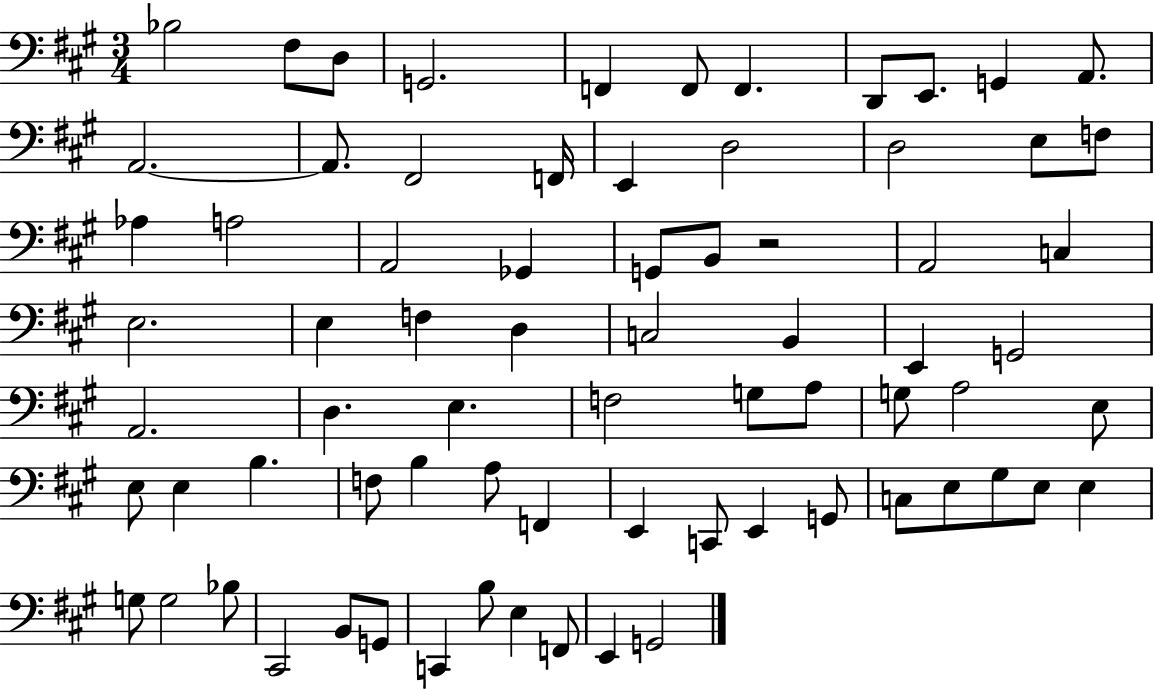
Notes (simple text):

Bb3/h F#3/e D3/e G2/h. F2/q F2/e F2/q. D2/e E2/e. G2/q A2/e. A2/h. A2/e. F#2/h F2/s E2/q D3/h D3/h E3/e F3/e Ab3/q A3/h A2/h Gb2/q G2/e B2/e R/h A2/h C3/q E3/h. E3/q F3/q D3/q C3/h B2/q E2/q G2/h A2/h. D3/q. E3/q. F3/h G3/e A3/e G3/e A3/h E3/e E3/e E3/q B3/q. F3/e B3/q A3/e F2/q E2/q C2/e E2/q G2/e C3/e E3/e G#3/e E3/e E3/q G3/e G3/h Bb3/e C#2/h B2/e G2/e C2/q B3/e E3/q F2/e E2/q G2/h